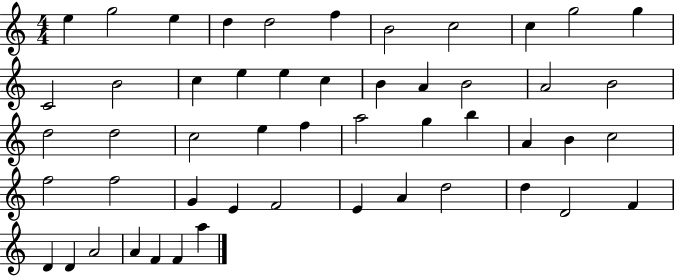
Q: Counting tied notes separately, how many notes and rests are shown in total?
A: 51